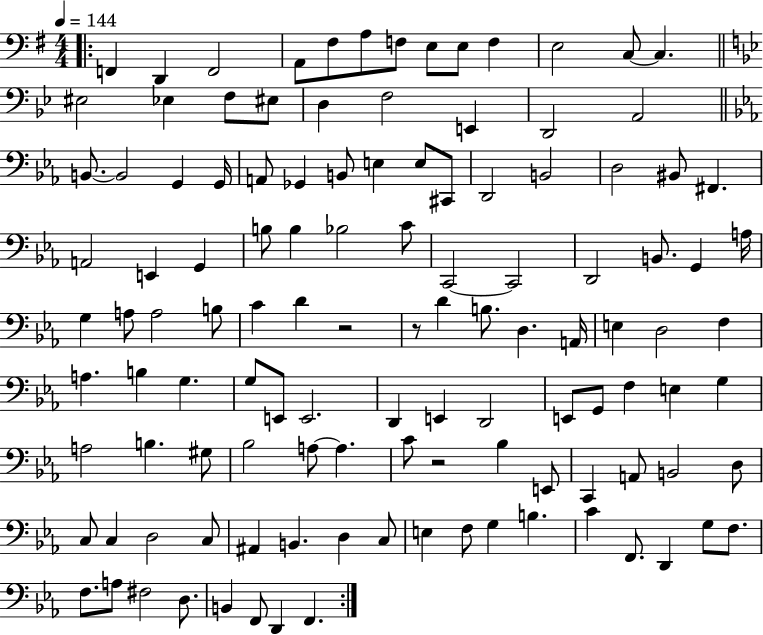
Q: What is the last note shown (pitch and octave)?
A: F2